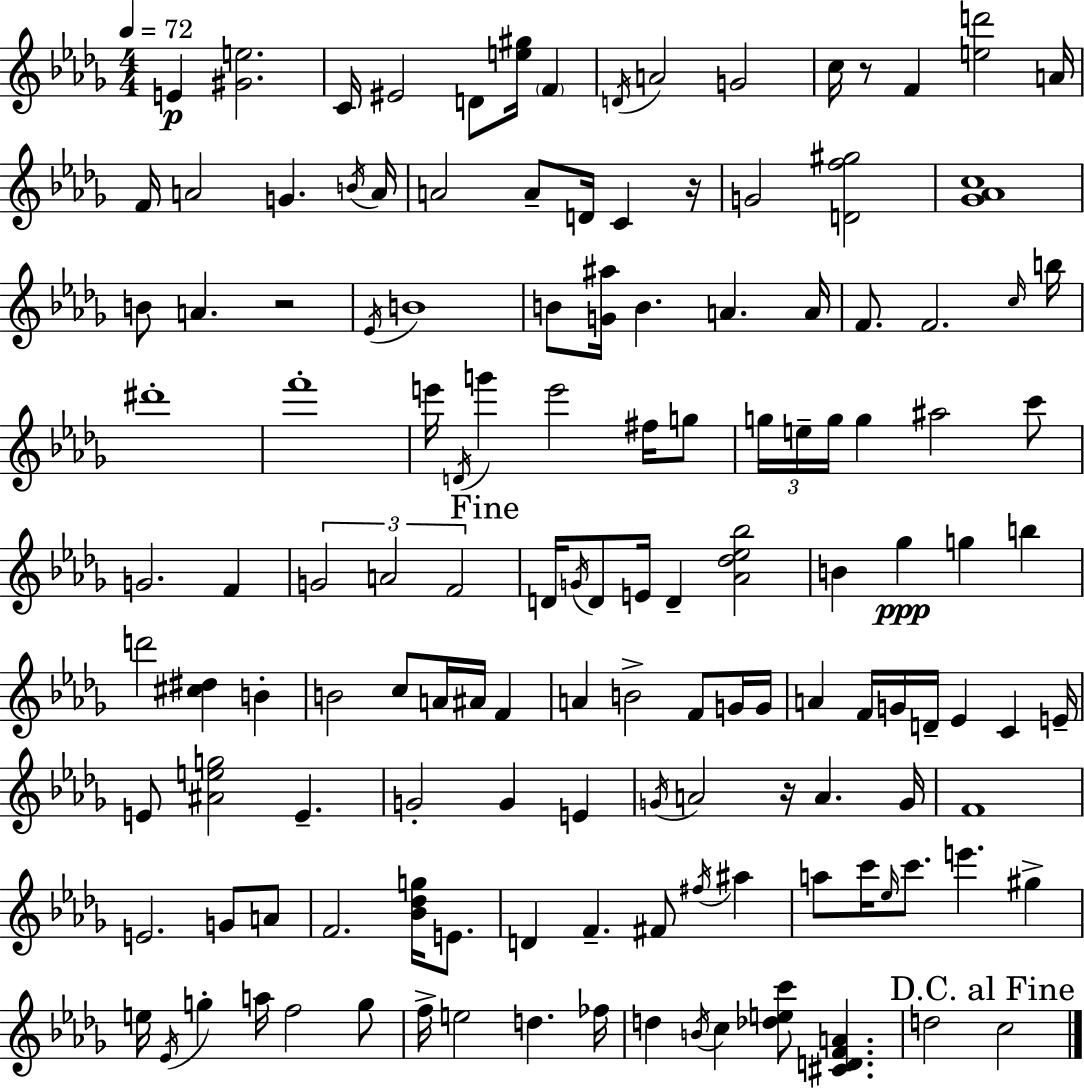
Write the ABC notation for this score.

X:1
T:
M:4/4
L:1/8
Q:1/4=72
K:Bbm
!p!=E2 [^G=e]6 | C/2 ^E4 =D [=e^g]/2 F2 | {/=D/2} =A4 =G4 | c/2 z F2 [=e=d']4 =A/2 |
F/2 =A4 =G3 {/=B/2} =A/2 | =A4 !tenuto!=A =D/2 C2 z/2 | =G4 [=Df^g]4 | [GAc]8 |
=B =A3 z4 | {/E/2} =B8 | =B [=G^a]/2 =B3 =A3 =A/2 | F3/2 F6 {c/2} =b/2 |
.^d'8 | .f'8 | =e'/2 {/=D/2} =g'2 =e'4 ^f/2 =g | (3=g/2 !tenuto!=e/2 =g/2 =g2 ^a4 c' |
=G6 F2 | (3=G4 =A4 F4 "^Fine"| =D/2 {/=G/2} =D =E/2 !tenuto!=D2 [A_d_eb]4 | =B2 !ppp!g2 =g2 =b2 |
=d'4 [^c^d]2 .=B2 | =B4 c =A/2 ^A/2 F2 | =A2 !accent!=B4 F =G/2 =G/2 | =A2 F/2 =G/2 !tenuto!=D/2 E2 C2 !tenuto!=E/2 |
=E [^A=e=g]4 !tenuto!=E3 | .=G4 =G2 =E2 | {/=G/2} =A4 z/2 =A3 =G/2 | F8 |
=E6 =G =A | F6 [Bd=g]/2 =E3/2 | =D2 !tenuto!F3 ^F {/^f/2} ^a2 | =a c'/2 {e/2} c'3/2 =e'3 !accent!^g2 |
=e/2 {/_E/2} .=g2 =a/2 f4 =g | !accent!f/2 =e4 =d3 _f/2 | =d2 {/=B/2} c2 [_d=ec'] [^C=DF=A]3 | =d4 c4 "^D.C. al Fine"|]